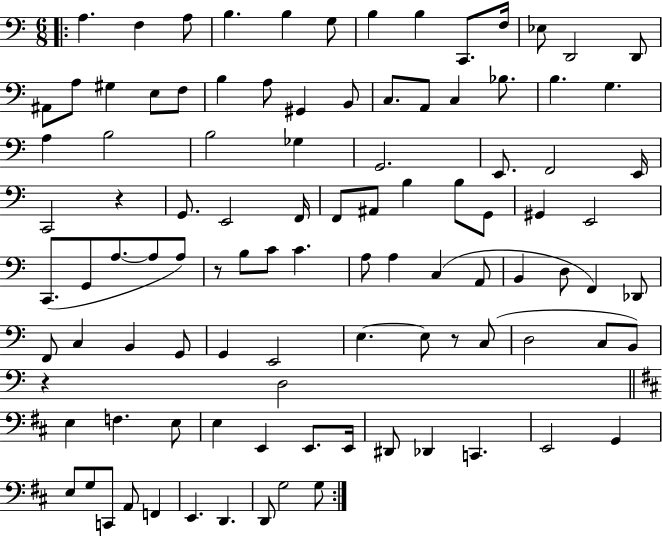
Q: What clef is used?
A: bass